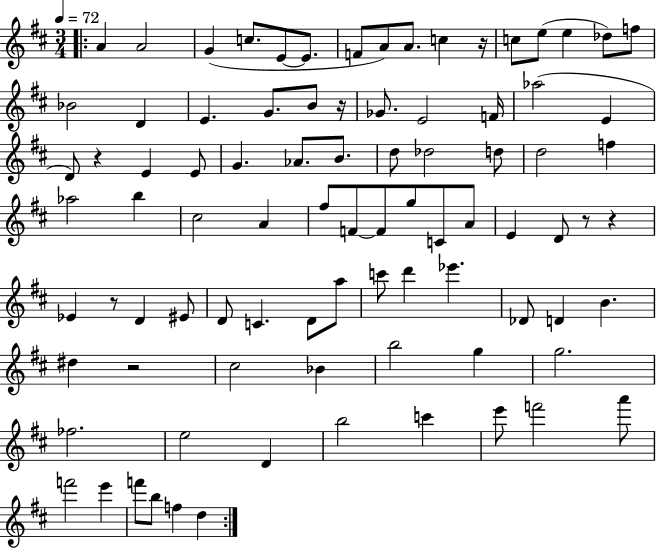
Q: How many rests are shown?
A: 7